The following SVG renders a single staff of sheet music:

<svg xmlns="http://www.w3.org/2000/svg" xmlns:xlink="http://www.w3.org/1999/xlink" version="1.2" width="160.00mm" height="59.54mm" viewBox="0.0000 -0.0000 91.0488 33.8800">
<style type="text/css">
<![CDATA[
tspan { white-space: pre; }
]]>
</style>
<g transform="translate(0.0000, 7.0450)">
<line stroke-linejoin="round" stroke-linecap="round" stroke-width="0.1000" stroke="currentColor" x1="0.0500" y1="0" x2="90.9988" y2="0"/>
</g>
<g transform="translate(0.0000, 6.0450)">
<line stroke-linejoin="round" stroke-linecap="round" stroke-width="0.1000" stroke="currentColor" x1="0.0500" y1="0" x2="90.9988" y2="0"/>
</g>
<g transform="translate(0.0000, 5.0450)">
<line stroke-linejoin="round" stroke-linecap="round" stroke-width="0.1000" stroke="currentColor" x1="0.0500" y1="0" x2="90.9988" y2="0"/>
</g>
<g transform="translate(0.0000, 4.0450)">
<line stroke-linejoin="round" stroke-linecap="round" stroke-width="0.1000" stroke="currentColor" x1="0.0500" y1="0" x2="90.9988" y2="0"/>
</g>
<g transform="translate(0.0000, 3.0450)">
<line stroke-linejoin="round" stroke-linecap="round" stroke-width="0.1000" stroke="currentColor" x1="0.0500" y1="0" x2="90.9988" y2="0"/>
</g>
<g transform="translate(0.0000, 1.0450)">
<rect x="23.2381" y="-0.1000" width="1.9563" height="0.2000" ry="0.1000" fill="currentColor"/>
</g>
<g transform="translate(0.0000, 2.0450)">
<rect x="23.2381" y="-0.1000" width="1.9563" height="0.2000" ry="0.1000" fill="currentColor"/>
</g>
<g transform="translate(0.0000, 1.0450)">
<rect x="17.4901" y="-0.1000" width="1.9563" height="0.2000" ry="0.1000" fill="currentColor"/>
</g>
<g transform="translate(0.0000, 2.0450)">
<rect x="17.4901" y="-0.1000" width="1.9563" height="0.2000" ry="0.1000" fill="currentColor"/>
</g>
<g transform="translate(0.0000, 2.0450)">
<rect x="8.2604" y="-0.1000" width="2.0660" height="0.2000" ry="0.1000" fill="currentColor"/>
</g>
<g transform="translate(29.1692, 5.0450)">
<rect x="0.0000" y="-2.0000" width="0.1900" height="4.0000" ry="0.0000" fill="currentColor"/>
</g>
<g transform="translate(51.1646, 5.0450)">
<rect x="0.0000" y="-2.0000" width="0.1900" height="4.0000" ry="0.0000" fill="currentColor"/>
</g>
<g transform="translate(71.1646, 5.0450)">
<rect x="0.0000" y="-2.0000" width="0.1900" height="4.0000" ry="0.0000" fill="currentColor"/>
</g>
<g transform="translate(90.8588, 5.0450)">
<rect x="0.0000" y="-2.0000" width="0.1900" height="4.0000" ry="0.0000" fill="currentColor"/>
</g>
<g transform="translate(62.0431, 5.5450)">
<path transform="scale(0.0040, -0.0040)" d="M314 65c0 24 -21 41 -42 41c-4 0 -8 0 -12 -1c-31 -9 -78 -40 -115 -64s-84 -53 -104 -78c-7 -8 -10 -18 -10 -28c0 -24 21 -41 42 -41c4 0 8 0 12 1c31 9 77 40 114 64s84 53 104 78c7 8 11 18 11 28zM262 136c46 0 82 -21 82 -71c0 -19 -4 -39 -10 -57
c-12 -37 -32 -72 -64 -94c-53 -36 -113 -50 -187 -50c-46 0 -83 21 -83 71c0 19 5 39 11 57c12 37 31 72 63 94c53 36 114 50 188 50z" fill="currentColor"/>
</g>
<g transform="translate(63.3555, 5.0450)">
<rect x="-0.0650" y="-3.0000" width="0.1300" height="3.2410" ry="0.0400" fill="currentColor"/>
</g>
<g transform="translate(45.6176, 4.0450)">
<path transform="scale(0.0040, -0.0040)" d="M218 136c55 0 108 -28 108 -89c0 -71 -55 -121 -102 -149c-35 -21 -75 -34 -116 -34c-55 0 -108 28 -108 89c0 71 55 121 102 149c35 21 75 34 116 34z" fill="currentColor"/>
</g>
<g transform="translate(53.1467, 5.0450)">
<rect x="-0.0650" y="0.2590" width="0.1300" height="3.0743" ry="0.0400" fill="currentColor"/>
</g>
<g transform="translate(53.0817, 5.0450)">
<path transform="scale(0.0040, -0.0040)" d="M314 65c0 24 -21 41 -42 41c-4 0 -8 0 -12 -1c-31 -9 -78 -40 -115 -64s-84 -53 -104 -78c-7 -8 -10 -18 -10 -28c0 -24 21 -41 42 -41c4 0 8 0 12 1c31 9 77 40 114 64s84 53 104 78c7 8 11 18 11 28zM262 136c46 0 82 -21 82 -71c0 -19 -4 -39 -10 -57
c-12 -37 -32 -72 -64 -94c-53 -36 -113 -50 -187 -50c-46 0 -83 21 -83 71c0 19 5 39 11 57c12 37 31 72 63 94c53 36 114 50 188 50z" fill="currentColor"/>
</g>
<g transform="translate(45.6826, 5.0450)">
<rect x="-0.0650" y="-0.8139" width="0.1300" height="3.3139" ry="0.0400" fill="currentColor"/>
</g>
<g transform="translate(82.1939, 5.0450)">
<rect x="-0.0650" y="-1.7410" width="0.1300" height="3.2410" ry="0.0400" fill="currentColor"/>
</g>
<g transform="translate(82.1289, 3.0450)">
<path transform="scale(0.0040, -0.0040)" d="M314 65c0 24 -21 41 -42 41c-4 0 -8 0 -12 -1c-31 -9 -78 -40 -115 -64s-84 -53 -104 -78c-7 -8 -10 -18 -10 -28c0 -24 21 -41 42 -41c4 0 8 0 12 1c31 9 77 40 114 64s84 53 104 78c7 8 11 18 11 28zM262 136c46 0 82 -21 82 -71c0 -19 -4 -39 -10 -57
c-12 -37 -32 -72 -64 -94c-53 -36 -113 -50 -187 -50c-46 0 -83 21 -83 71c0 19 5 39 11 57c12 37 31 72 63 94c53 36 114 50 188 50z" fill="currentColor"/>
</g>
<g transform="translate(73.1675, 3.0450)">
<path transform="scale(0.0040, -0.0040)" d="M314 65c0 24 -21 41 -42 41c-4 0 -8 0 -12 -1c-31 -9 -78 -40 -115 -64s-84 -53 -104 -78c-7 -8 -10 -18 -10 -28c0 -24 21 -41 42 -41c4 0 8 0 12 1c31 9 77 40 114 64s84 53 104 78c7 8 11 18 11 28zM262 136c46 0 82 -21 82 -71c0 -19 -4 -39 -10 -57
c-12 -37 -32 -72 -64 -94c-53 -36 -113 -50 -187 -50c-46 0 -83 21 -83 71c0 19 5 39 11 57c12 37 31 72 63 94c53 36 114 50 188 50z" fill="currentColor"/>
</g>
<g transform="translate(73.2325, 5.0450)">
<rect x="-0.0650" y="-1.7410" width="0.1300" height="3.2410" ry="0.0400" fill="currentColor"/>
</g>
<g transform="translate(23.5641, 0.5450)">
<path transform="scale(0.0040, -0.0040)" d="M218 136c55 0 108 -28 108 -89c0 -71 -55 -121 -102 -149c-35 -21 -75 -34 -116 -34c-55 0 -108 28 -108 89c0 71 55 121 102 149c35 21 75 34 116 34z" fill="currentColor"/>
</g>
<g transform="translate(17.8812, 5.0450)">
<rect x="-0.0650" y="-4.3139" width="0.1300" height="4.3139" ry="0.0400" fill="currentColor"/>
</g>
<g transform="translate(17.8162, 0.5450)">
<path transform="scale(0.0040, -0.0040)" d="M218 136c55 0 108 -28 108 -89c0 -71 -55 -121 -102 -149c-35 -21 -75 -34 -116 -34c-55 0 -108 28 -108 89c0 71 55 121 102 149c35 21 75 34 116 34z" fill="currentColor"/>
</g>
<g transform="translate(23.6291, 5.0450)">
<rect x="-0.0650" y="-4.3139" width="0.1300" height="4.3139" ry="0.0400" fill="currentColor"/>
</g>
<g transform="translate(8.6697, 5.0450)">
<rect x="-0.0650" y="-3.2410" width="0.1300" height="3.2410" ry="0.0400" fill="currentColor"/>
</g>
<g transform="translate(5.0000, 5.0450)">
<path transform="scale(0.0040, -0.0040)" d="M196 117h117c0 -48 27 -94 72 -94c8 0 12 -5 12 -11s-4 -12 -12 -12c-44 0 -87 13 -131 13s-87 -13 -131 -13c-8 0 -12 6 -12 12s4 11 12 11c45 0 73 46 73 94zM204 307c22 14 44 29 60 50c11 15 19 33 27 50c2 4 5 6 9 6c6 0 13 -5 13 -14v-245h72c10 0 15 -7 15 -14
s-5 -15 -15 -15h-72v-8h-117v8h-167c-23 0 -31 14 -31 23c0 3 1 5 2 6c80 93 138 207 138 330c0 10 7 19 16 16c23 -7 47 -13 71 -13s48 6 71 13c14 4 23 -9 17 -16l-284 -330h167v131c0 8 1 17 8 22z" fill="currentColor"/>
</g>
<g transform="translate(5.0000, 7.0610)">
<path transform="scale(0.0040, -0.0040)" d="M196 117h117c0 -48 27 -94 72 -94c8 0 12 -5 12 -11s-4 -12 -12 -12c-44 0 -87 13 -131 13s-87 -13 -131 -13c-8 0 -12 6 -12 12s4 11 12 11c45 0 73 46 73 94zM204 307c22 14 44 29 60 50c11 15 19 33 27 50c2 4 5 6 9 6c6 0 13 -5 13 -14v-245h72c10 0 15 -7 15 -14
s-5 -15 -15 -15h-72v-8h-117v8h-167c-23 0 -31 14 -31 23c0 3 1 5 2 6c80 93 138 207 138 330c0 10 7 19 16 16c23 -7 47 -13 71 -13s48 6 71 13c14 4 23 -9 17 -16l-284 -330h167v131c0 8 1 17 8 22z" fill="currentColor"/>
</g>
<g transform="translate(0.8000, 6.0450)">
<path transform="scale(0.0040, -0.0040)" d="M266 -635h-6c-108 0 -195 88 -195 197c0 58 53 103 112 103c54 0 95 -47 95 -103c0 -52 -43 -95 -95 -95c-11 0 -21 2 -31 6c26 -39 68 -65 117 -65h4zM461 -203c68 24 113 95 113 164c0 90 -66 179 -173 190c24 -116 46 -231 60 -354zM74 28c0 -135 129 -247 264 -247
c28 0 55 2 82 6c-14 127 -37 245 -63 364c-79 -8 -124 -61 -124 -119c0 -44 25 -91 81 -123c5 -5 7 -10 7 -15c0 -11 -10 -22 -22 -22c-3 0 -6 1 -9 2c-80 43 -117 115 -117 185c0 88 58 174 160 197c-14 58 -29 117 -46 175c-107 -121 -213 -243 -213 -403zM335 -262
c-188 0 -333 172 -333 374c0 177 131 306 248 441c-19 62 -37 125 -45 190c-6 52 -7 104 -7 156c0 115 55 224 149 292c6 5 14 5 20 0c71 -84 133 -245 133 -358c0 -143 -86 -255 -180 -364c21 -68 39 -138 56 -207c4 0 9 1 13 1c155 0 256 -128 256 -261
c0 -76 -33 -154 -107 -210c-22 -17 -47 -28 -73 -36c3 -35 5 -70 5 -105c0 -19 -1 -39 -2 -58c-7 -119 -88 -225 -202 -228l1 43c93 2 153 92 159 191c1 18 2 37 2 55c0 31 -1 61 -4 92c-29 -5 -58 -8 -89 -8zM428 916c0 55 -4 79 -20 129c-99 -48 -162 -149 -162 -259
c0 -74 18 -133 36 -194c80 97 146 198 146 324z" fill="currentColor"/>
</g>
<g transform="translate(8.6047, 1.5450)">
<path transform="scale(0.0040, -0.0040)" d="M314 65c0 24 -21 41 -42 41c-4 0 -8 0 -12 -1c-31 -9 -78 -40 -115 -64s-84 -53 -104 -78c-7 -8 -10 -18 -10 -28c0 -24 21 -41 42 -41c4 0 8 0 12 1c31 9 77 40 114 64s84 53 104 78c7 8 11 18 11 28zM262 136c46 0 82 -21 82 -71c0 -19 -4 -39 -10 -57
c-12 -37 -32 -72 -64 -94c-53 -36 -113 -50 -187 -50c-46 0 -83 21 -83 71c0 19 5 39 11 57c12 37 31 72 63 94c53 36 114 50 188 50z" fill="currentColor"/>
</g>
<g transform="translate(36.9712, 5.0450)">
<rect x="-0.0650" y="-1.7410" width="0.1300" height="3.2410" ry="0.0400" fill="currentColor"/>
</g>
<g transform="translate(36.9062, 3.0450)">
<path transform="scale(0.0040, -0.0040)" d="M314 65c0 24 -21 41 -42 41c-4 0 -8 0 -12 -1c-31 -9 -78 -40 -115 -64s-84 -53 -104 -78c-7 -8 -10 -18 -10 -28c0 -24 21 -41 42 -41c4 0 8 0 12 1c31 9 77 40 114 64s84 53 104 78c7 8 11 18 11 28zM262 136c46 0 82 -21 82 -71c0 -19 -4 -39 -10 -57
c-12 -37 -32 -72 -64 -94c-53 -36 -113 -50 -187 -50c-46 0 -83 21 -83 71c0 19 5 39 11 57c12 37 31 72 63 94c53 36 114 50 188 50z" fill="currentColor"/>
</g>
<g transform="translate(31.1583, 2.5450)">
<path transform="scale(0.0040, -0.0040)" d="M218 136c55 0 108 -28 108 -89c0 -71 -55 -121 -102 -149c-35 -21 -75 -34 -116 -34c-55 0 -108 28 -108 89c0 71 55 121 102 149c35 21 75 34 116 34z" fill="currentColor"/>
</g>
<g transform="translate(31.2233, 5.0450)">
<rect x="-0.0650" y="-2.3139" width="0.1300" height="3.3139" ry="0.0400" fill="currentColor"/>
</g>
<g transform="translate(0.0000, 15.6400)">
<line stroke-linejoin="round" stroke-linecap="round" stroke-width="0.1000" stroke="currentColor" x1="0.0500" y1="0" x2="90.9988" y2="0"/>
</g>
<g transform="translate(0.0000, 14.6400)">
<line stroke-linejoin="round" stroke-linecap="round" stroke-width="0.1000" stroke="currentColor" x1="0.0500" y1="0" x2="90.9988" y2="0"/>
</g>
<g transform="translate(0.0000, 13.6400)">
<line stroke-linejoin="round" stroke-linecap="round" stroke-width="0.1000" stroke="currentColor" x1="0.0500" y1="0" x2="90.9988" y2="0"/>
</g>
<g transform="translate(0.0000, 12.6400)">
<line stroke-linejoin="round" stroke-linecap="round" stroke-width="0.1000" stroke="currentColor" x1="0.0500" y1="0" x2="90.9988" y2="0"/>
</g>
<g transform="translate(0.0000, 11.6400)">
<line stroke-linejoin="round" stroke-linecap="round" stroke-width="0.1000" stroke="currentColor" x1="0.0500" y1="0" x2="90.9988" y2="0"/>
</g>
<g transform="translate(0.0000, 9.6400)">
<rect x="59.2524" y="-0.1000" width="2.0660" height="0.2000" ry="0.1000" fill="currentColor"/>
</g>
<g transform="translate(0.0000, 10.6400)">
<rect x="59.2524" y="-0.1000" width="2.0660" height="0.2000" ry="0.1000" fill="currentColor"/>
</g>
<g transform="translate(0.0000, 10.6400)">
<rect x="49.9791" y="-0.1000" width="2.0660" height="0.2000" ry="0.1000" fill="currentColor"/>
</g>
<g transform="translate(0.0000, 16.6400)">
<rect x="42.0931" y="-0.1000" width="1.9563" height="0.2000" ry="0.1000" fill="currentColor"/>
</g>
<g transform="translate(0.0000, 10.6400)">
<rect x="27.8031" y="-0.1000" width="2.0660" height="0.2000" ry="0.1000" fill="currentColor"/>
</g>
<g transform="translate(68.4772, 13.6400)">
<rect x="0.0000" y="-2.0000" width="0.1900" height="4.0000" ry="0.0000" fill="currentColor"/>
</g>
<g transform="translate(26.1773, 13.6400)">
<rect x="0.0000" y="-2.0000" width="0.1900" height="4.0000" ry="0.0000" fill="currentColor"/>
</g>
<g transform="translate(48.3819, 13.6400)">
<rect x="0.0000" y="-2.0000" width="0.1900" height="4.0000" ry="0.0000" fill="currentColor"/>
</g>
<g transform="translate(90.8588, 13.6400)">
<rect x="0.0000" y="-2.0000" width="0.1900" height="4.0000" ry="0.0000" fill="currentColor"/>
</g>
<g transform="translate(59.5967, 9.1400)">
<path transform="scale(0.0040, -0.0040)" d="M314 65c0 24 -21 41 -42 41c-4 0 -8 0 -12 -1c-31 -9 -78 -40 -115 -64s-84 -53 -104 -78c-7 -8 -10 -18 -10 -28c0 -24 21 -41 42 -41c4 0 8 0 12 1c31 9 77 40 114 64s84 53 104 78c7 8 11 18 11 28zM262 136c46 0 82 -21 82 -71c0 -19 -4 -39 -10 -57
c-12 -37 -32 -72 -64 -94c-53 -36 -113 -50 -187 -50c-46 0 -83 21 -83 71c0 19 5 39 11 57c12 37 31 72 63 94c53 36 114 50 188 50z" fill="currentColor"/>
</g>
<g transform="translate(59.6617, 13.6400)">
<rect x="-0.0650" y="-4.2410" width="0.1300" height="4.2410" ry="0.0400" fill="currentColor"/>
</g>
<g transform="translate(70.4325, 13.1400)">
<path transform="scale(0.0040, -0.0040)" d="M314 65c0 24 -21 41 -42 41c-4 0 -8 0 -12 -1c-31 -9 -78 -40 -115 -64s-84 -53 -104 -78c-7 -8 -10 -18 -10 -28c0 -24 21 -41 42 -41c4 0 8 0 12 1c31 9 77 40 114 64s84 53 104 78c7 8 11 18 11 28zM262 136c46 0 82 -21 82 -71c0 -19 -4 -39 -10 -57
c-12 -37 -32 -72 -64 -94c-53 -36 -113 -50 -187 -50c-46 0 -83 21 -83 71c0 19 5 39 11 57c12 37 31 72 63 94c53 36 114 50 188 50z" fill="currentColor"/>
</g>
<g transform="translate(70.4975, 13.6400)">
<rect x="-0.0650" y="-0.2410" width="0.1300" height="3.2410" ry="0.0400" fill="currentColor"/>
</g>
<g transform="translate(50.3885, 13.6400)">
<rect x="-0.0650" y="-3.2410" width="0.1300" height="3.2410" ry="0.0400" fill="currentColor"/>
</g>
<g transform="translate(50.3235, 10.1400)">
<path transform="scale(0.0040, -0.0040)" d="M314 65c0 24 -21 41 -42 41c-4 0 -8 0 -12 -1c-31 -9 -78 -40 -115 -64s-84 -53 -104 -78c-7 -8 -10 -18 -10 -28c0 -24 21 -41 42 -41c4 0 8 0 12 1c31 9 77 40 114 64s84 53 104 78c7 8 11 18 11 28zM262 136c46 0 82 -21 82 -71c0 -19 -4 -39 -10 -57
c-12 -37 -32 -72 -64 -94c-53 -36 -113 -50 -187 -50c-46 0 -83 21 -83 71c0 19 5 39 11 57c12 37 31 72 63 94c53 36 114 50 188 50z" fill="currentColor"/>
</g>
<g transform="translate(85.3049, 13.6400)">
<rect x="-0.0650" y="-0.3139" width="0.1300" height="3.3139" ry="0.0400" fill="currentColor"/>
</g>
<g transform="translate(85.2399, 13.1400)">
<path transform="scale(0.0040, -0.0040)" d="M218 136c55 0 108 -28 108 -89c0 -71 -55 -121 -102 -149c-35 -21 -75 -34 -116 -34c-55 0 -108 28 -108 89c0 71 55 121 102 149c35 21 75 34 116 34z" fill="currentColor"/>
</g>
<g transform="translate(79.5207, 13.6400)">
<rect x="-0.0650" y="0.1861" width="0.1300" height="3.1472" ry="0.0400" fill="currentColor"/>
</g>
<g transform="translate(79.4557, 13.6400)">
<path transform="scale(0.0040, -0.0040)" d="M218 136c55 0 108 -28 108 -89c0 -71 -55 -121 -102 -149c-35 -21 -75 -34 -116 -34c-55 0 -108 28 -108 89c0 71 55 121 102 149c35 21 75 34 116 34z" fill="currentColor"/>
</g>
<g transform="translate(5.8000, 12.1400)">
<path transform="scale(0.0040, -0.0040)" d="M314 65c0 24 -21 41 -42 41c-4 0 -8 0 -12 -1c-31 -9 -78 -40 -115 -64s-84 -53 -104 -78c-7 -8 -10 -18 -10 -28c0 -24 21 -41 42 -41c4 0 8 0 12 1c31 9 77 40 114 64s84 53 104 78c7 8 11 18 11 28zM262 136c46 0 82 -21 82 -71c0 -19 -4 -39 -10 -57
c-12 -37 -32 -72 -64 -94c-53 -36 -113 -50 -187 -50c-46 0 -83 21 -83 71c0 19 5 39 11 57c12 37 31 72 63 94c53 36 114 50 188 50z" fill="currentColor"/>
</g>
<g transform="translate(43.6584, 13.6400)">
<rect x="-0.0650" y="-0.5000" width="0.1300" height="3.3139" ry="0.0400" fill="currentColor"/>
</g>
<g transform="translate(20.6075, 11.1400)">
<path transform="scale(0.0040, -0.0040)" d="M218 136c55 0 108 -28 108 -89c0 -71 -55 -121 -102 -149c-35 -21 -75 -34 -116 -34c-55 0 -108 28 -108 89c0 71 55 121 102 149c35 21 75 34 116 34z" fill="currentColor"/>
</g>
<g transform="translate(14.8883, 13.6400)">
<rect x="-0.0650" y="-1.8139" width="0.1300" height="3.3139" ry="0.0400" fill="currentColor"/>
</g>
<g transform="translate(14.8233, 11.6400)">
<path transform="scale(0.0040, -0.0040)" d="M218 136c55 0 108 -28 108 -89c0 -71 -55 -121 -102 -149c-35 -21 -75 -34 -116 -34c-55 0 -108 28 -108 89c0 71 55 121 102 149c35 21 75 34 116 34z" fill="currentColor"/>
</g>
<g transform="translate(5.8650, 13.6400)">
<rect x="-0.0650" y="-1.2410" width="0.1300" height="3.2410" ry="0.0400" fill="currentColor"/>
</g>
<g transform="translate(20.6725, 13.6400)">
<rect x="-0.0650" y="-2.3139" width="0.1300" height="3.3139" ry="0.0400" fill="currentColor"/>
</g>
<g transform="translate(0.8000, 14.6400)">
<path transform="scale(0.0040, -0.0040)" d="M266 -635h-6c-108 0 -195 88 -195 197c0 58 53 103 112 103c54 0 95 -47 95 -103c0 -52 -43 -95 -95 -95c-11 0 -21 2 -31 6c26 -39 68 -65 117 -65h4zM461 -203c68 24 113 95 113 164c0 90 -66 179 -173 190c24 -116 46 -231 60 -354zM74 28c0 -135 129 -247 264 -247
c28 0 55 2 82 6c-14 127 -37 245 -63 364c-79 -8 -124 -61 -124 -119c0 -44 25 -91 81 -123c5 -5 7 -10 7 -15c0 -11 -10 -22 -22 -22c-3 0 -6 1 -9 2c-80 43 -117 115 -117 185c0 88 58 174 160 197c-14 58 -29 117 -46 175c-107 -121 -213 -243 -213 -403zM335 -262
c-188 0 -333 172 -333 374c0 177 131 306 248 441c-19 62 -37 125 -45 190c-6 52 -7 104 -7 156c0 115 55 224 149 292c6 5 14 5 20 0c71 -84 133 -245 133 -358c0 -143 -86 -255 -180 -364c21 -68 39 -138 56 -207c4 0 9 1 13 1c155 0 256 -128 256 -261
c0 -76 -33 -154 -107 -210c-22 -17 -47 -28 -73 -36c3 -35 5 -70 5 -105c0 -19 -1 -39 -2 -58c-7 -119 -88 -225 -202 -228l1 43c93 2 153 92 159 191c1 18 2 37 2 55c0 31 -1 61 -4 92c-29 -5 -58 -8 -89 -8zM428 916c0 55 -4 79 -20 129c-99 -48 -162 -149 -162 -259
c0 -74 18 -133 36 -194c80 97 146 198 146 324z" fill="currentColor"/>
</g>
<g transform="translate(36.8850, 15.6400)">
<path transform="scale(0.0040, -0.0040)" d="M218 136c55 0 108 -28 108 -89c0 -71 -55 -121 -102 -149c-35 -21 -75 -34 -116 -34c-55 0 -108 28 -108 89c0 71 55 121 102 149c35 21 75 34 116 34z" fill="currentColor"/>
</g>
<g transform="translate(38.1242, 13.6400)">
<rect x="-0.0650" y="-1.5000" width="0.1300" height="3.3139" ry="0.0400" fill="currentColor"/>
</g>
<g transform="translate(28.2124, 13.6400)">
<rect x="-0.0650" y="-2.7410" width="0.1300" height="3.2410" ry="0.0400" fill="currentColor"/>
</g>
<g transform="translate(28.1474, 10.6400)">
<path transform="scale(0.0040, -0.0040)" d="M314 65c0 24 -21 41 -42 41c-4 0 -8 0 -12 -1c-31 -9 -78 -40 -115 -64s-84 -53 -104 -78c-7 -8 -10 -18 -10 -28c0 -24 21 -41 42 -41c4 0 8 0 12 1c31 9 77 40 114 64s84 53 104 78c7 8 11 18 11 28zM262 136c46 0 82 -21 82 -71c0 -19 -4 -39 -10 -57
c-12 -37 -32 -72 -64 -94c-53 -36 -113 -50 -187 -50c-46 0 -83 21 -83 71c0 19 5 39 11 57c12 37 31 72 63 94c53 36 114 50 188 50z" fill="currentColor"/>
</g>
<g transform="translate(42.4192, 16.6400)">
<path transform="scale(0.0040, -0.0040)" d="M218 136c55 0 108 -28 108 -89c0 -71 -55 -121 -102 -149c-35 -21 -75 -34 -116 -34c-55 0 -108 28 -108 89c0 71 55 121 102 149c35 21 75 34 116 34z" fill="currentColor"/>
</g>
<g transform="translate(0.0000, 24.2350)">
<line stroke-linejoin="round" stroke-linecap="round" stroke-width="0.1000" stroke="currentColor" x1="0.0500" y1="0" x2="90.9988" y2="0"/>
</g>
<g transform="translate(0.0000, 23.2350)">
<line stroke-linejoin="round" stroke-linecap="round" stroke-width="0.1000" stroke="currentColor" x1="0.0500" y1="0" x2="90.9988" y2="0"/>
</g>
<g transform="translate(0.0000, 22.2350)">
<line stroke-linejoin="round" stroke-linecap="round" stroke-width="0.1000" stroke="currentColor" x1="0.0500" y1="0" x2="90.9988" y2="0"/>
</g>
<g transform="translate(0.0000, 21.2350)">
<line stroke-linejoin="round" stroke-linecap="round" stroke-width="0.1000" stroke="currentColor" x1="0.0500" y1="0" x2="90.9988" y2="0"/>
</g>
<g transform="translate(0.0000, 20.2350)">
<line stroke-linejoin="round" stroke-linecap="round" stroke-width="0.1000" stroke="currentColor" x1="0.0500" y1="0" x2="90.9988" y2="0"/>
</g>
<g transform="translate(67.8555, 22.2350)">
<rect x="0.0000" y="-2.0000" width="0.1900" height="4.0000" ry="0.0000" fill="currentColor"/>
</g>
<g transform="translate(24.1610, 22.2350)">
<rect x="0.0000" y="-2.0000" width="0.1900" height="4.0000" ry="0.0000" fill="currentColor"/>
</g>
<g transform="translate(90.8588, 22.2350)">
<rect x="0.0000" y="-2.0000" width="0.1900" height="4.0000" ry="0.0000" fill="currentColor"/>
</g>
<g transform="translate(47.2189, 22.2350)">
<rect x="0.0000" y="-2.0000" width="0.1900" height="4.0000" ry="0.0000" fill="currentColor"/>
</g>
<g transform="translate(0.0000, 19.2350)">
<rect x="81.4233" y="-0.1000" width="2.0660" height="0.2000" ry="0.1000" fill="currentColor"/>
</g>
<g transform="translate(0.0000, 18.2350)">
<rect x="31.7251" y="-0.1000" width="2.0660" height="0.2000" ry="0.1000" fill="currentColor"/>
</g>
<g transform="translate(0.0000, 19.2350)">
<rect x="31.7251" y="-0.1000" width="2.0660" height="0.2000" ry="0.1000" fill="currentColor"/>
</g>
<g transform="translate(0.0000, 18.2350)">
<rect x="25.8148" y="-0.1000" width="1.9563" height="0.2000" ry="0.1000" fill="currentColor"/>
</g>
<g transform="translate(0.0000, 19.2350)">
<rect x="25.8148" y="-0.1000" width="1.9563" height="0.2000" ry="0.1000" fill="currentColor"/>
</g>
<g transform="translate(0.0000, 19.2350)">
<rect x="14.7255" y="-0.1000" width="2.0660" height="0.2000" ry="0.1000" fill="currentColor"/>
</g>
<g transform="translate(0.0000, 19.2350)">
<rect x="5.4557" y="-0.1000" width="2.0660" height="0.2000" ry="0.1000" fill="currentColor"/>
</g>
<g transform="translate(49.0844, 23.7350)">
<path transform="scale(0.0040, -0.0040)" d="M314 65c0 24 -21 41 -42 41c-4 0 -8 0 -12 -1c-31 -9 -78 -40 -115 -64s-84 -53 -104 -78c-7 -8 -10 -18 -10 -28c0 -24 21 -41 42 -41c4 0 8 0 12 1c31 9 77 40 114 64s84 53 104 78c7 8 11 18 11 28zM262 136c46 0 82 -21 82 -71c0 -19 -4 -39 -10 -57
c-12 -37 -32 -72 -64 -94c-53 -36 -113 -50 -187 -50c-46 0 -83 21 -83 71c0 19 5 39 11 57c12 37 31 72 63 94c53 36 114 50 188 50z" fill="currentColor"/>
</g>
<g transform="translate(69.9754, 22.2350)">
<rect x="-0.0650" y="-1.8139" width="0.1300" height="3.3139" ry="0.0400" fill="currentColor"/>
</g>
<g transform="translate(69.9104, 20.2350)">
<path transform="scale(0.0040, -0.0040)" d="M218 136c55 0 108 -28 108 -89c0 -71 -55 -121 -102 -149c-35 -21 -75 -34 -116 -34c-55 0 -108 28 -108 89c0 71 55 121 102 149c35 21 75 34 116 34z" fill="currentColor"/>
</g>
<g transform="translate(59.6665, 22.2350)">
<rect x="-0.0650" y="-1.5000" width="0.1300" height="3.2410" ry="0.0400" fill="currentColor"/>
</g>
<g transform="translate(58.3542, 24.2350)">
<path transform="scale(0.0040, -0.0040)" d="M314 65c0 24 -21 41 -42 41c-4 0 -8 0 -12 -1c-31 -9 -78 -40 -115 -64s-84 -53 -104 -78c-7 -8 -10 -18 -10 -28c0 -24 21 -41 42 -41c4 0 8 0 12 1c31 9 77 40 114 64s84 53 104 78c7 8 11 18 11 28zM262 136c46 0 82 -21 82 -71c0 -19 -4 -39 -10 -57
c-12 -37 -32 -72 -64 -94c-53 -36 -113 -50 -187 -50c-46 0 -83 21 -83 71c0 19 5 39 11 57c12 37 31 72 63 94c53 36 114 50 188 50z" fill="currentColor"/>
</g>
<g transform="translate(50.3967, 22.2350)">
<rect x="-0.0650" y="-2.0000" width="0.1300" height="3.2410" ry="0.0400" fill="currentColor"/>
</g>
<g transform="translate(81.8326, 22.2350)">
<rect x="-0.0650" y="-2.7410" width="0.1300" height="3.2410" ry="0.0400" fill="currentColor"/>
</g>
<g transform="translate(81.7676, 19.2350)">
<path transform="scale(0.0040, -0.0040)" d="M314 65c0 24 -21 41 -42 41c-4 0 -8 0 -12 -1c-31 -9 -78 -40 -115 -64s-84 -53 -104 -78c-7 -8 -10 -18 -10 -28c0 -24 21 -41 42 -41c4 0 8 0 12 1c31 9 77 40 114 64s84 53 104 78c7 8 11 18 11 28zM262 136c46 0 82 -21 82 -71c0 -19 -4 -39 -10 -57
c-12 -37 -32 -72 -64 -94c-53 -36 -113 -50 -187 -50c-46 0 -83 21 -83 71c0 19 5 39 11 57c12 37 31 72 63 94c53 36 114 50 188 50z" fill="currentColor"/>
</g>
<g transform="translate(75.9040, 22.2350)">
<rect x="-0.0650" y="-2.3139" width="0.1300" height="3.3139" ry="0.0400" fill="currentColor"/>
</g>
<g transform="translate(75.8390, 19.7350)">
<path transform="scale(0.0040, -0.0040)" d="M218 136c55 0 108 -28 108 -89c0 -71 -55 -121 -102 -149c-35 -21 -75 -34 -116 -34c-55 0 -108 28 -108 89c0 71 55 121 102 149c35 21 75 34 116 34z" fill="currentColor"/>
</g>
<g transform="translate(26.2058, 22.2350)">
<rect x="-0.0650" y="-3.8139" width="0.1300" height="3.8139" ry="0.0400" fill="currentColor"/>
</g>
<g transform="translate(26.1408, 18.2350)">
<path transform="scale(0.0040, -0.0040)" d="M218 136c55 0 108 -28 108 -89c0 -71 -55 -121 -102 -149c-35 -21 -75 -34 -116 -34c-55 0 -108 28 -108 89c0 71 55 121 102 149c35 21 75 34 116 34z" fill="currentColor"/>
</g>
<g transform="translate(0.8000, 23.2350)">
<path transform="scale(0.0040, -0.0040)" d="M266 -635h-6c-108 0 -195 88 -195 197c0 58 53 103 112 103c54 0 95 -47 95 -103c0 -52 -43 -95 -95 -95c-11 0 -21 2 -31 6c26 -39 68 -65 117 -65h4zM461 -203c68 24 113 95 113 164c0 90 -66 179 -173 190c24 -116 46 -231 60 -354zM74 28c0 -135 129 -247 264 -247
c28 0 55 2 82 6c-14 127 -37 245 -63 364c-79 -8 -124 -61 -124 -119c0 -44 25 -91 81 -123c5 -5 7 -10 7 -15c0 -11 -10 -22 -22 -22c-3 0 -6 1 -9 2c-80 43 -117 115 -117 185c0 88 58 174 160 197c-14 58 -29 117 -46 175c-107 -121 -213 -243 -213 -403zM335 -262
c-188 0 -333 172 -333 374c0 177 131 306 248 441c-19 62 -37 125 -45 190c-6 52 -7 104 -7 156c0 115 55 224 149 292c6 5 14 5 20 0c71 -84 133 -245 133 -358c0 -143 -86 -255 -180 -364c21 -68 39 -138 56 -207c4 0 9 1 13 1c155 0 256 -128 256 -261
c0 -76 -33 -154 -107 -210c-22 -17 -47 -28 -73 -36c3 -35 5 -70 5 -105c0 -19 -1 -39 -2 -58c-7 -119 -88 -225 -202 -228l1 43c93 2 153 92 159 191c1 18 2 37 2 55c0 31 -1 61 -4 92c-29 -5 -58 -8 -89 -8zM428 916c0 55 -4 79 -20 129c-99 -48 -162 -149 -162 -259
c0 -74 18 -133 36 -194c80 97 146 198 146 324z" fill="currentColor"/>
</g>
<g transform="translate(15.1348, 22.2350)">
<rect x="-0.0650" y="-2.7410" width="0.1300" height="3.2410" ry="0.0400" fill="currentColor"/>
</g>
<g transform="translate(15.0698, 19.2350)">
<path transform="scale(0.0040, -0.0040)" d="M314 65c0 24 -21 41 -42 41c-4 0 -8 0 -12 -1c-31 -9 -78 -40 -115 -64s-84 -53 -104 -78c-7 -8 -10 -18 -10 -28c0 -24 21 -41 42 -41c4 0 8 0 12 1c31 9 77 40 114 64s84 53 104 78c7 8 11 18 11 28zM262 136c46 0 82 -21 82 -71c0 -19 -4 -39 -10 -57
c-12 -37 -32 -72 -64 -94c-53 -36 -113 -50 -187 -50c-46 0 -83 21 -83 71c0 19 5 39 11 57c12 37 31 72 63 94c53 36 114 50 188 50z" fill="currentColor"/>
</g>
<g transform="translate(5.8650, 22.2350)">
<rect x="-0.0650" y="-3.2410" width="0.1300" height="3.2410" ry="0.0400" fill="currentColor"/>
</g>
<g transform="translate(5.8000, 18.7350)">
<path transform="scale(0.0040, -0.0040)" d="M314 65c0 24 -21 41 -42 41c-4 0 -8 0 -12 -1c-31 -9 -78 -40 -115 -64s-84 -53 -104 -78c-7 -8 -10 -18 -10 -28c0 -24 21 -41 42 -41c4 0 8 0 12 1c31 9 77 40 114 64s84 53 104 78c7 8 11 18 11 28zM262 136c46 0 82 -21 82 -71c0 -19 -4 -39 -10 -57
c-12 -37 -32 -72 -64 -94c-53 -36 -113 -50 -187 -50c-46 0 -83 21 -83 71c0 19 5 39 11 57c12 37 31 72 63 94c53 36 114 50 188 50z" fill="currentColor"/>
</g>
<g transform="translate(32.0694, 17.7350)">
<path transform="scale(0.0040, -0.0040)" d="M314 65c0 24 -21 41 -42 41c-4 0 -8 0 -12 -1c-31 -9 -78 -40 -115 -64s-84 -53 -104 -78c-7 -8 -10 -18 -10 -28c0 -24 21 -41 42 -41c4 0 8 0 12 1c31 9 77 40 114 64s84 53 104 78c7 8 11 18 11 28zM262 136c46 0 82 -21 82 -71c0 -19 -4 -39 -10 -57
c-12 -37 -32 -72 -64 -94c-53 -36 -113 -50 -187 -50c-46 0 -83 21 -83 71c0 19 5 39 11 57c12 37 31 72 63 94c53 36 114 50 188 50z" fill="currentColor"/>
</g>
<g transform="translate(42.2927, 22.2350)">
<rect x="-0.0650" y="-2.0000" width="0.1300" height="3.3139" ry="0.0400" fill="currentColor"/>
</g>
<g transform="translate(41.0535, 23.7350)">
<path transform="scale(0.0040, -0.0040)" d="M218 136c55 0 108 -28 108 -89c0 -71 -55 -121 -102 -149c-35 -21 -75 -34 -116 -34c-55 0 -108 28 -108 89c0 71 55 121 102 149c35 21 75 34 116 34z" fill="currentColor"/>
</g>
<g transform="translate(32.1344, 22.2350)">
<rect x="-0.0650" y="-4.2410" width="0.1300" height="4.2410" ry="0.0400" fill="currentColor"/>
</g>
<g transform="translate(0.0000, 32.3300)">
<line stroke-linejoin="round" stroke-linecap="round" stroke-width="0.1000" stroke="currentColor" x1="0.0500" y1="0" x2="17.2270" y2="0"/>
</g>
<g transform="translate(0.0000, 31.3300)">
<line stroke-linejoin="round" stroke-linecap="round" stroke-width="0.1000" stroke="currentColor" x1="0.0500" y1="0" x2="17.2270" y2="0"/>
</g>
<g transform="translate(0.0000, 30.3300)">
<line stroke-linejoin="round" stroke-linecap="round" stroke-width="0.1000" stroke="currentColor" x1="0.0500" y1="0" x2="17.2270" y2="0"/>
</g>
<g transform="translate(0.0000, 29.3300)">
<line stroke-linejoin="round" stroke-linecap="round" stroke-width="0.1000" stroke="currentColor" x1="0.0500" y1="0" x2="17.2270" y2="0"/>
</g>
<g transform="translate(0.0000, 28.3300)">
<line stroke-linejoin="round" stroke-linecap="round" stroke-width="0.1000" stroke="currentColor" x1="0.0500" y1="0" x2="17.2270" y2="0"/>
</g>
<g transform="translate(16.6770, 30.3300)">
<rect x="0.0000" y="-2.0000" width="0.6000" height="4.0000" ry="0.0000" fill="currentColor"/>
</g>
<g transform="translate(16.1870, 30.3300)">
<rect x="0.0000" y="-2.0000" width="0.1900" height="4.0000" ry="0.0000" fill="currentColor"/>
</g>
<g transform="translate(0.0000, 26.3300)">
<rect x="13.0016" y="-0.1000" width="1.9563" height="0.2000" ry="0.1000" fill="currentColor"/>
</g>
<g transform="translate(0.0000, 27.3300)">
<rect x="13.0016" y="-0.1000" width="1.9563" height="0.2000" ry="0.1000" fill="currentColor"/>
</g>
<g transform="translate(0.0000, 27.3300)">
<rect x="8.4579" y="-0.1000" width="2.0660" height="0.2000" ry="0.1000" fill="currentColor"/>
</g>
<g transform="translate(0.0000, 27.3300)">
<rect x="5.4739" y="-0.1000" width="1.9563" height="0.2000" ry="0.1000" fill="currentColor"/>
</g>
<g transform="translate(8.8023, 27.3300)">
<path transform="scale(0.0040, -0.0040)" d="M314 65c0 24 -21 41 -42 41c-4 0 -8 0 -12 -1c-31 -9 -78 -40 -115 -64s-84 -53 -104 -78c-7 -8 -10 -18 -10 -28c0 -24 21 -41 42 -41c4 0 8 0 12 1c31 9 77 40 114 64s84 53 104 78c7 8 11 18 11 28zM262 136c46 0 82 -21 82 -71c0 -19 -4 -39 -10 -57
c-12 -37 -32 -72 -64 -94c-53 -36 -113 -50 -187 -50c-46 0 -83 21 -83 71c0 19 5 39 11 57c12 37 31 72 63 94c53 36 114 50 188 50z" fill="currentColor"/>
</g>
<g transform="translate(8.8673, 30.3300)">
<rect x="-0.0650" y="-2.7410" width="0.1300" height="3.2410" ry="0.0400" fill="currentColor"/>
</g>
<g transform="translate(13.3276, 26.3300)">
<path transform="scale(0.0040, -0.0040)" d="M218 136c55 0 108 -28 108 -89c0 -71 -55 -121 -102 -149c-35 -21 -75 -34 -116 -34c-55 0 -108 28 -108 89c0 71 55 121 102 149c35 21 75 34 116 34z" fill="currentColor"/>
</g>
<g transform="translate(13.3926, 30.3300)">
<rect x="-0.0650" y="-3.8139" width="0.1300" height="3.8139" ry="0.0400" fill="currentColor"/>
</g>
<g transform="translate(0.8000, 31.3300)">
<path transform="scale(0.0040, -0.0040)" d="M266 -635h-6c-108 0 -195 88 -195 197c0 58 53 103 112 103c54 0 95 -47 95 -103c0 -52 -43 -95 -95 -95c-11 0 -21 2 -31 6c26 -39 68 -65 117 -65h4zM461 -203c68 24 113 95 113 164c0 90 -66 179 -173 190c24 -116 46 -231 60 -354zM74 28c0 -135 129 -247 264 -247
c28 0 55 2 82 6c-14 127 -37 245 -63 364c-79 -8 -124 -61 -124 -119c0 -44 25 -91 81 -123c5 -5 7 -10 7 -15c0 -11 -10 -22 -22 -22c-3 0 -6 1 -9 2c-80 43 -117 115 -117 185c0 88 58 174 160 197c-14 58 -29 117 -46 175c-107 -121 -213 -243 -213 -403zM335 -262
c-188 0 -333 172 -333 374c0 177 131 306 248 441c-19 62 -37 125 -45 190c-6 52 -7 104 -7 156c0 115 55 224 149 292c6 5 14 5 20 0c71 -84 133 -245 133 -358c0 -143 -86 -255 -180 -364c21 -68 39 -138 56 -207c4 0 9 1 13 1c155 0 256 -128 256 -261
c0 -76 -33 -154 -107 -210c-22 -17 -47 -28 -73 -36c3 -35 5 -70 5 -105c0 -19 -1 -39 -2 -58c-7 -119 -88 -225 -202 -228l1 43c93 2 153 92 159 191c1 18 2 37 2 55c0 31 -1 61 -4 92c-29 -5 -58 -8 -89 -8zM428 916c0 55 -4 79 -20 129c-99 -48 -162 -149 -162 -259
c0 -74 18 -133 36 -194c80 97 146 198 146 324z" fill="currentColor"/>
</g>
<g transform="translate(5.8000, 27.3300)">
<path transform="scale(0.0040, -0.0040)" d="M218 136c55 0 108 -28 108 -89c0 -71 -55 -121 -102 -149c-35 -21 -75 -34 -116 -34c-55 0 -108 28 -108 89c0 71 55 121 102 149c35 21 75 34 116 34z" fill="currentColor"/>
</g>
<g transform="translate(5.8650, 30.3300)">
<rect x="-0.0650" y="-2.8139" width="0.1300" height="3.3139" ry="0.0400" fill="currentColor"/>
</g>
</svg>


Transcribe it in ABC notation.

X:1
T:
M:4/4
L:1/8
K:C
b4 d'2 d'2 | g2 f4 d2 | B4 A4 | f4 f4 |
e4 f2 g2 | a4 E2 C2 | b4 d'4 | c4 B2 c2 |
b4 a4 | c'2 d'4 F2 | F4 E4 | f2 g2 a4 |
a2 a4 c'2 |]